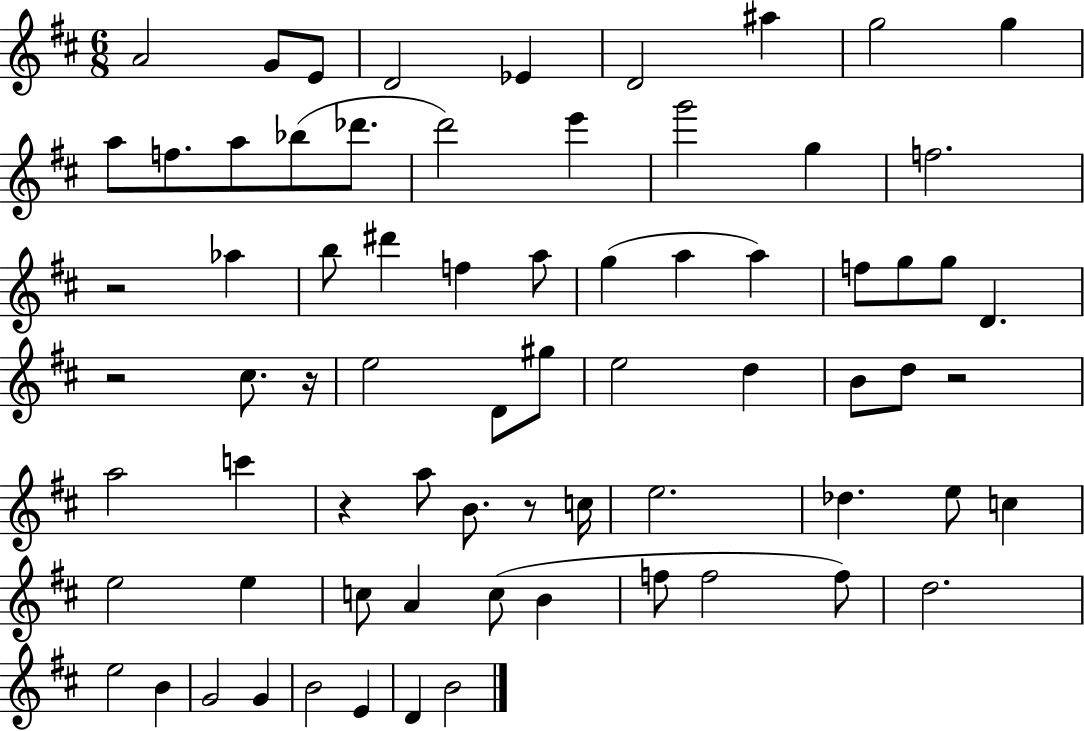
{
  \clef treble
  \numericTimeSignature
  \time 6/8
  \key d \major
  a'2 g'8 e'8 | d'2 ees'4 | d'2 ais''4 | g''2 g''4 | \break a''8 f''8. a''8 bes''8( des'''8. | d'''2) e'''4 | g'''2 g''4 | f''2. | \break r2 aes''4 | b''8 dis'''4 f''4 a''8 | g''4( a''4 a''4) | f''8 g''8 g''8 d'4. | \break r2 cis''8. r16 | e''2 d'8 gis''8 | e''2 d''4 | b'8 d''8 r2 | \break a''2 c'''4 | r4 a''8 b'8. r8 c''16 | e''2. | des''4. e''8 c''4 | \break e''2 e''4 | c''8 a'4 c''8( b'4 | f''8 f''2 f''8) | d''2. | \break e''2 b'4 | g'2 g'4 | b'2 e'4 | d'4 b'2 | \break \bar "|."
}